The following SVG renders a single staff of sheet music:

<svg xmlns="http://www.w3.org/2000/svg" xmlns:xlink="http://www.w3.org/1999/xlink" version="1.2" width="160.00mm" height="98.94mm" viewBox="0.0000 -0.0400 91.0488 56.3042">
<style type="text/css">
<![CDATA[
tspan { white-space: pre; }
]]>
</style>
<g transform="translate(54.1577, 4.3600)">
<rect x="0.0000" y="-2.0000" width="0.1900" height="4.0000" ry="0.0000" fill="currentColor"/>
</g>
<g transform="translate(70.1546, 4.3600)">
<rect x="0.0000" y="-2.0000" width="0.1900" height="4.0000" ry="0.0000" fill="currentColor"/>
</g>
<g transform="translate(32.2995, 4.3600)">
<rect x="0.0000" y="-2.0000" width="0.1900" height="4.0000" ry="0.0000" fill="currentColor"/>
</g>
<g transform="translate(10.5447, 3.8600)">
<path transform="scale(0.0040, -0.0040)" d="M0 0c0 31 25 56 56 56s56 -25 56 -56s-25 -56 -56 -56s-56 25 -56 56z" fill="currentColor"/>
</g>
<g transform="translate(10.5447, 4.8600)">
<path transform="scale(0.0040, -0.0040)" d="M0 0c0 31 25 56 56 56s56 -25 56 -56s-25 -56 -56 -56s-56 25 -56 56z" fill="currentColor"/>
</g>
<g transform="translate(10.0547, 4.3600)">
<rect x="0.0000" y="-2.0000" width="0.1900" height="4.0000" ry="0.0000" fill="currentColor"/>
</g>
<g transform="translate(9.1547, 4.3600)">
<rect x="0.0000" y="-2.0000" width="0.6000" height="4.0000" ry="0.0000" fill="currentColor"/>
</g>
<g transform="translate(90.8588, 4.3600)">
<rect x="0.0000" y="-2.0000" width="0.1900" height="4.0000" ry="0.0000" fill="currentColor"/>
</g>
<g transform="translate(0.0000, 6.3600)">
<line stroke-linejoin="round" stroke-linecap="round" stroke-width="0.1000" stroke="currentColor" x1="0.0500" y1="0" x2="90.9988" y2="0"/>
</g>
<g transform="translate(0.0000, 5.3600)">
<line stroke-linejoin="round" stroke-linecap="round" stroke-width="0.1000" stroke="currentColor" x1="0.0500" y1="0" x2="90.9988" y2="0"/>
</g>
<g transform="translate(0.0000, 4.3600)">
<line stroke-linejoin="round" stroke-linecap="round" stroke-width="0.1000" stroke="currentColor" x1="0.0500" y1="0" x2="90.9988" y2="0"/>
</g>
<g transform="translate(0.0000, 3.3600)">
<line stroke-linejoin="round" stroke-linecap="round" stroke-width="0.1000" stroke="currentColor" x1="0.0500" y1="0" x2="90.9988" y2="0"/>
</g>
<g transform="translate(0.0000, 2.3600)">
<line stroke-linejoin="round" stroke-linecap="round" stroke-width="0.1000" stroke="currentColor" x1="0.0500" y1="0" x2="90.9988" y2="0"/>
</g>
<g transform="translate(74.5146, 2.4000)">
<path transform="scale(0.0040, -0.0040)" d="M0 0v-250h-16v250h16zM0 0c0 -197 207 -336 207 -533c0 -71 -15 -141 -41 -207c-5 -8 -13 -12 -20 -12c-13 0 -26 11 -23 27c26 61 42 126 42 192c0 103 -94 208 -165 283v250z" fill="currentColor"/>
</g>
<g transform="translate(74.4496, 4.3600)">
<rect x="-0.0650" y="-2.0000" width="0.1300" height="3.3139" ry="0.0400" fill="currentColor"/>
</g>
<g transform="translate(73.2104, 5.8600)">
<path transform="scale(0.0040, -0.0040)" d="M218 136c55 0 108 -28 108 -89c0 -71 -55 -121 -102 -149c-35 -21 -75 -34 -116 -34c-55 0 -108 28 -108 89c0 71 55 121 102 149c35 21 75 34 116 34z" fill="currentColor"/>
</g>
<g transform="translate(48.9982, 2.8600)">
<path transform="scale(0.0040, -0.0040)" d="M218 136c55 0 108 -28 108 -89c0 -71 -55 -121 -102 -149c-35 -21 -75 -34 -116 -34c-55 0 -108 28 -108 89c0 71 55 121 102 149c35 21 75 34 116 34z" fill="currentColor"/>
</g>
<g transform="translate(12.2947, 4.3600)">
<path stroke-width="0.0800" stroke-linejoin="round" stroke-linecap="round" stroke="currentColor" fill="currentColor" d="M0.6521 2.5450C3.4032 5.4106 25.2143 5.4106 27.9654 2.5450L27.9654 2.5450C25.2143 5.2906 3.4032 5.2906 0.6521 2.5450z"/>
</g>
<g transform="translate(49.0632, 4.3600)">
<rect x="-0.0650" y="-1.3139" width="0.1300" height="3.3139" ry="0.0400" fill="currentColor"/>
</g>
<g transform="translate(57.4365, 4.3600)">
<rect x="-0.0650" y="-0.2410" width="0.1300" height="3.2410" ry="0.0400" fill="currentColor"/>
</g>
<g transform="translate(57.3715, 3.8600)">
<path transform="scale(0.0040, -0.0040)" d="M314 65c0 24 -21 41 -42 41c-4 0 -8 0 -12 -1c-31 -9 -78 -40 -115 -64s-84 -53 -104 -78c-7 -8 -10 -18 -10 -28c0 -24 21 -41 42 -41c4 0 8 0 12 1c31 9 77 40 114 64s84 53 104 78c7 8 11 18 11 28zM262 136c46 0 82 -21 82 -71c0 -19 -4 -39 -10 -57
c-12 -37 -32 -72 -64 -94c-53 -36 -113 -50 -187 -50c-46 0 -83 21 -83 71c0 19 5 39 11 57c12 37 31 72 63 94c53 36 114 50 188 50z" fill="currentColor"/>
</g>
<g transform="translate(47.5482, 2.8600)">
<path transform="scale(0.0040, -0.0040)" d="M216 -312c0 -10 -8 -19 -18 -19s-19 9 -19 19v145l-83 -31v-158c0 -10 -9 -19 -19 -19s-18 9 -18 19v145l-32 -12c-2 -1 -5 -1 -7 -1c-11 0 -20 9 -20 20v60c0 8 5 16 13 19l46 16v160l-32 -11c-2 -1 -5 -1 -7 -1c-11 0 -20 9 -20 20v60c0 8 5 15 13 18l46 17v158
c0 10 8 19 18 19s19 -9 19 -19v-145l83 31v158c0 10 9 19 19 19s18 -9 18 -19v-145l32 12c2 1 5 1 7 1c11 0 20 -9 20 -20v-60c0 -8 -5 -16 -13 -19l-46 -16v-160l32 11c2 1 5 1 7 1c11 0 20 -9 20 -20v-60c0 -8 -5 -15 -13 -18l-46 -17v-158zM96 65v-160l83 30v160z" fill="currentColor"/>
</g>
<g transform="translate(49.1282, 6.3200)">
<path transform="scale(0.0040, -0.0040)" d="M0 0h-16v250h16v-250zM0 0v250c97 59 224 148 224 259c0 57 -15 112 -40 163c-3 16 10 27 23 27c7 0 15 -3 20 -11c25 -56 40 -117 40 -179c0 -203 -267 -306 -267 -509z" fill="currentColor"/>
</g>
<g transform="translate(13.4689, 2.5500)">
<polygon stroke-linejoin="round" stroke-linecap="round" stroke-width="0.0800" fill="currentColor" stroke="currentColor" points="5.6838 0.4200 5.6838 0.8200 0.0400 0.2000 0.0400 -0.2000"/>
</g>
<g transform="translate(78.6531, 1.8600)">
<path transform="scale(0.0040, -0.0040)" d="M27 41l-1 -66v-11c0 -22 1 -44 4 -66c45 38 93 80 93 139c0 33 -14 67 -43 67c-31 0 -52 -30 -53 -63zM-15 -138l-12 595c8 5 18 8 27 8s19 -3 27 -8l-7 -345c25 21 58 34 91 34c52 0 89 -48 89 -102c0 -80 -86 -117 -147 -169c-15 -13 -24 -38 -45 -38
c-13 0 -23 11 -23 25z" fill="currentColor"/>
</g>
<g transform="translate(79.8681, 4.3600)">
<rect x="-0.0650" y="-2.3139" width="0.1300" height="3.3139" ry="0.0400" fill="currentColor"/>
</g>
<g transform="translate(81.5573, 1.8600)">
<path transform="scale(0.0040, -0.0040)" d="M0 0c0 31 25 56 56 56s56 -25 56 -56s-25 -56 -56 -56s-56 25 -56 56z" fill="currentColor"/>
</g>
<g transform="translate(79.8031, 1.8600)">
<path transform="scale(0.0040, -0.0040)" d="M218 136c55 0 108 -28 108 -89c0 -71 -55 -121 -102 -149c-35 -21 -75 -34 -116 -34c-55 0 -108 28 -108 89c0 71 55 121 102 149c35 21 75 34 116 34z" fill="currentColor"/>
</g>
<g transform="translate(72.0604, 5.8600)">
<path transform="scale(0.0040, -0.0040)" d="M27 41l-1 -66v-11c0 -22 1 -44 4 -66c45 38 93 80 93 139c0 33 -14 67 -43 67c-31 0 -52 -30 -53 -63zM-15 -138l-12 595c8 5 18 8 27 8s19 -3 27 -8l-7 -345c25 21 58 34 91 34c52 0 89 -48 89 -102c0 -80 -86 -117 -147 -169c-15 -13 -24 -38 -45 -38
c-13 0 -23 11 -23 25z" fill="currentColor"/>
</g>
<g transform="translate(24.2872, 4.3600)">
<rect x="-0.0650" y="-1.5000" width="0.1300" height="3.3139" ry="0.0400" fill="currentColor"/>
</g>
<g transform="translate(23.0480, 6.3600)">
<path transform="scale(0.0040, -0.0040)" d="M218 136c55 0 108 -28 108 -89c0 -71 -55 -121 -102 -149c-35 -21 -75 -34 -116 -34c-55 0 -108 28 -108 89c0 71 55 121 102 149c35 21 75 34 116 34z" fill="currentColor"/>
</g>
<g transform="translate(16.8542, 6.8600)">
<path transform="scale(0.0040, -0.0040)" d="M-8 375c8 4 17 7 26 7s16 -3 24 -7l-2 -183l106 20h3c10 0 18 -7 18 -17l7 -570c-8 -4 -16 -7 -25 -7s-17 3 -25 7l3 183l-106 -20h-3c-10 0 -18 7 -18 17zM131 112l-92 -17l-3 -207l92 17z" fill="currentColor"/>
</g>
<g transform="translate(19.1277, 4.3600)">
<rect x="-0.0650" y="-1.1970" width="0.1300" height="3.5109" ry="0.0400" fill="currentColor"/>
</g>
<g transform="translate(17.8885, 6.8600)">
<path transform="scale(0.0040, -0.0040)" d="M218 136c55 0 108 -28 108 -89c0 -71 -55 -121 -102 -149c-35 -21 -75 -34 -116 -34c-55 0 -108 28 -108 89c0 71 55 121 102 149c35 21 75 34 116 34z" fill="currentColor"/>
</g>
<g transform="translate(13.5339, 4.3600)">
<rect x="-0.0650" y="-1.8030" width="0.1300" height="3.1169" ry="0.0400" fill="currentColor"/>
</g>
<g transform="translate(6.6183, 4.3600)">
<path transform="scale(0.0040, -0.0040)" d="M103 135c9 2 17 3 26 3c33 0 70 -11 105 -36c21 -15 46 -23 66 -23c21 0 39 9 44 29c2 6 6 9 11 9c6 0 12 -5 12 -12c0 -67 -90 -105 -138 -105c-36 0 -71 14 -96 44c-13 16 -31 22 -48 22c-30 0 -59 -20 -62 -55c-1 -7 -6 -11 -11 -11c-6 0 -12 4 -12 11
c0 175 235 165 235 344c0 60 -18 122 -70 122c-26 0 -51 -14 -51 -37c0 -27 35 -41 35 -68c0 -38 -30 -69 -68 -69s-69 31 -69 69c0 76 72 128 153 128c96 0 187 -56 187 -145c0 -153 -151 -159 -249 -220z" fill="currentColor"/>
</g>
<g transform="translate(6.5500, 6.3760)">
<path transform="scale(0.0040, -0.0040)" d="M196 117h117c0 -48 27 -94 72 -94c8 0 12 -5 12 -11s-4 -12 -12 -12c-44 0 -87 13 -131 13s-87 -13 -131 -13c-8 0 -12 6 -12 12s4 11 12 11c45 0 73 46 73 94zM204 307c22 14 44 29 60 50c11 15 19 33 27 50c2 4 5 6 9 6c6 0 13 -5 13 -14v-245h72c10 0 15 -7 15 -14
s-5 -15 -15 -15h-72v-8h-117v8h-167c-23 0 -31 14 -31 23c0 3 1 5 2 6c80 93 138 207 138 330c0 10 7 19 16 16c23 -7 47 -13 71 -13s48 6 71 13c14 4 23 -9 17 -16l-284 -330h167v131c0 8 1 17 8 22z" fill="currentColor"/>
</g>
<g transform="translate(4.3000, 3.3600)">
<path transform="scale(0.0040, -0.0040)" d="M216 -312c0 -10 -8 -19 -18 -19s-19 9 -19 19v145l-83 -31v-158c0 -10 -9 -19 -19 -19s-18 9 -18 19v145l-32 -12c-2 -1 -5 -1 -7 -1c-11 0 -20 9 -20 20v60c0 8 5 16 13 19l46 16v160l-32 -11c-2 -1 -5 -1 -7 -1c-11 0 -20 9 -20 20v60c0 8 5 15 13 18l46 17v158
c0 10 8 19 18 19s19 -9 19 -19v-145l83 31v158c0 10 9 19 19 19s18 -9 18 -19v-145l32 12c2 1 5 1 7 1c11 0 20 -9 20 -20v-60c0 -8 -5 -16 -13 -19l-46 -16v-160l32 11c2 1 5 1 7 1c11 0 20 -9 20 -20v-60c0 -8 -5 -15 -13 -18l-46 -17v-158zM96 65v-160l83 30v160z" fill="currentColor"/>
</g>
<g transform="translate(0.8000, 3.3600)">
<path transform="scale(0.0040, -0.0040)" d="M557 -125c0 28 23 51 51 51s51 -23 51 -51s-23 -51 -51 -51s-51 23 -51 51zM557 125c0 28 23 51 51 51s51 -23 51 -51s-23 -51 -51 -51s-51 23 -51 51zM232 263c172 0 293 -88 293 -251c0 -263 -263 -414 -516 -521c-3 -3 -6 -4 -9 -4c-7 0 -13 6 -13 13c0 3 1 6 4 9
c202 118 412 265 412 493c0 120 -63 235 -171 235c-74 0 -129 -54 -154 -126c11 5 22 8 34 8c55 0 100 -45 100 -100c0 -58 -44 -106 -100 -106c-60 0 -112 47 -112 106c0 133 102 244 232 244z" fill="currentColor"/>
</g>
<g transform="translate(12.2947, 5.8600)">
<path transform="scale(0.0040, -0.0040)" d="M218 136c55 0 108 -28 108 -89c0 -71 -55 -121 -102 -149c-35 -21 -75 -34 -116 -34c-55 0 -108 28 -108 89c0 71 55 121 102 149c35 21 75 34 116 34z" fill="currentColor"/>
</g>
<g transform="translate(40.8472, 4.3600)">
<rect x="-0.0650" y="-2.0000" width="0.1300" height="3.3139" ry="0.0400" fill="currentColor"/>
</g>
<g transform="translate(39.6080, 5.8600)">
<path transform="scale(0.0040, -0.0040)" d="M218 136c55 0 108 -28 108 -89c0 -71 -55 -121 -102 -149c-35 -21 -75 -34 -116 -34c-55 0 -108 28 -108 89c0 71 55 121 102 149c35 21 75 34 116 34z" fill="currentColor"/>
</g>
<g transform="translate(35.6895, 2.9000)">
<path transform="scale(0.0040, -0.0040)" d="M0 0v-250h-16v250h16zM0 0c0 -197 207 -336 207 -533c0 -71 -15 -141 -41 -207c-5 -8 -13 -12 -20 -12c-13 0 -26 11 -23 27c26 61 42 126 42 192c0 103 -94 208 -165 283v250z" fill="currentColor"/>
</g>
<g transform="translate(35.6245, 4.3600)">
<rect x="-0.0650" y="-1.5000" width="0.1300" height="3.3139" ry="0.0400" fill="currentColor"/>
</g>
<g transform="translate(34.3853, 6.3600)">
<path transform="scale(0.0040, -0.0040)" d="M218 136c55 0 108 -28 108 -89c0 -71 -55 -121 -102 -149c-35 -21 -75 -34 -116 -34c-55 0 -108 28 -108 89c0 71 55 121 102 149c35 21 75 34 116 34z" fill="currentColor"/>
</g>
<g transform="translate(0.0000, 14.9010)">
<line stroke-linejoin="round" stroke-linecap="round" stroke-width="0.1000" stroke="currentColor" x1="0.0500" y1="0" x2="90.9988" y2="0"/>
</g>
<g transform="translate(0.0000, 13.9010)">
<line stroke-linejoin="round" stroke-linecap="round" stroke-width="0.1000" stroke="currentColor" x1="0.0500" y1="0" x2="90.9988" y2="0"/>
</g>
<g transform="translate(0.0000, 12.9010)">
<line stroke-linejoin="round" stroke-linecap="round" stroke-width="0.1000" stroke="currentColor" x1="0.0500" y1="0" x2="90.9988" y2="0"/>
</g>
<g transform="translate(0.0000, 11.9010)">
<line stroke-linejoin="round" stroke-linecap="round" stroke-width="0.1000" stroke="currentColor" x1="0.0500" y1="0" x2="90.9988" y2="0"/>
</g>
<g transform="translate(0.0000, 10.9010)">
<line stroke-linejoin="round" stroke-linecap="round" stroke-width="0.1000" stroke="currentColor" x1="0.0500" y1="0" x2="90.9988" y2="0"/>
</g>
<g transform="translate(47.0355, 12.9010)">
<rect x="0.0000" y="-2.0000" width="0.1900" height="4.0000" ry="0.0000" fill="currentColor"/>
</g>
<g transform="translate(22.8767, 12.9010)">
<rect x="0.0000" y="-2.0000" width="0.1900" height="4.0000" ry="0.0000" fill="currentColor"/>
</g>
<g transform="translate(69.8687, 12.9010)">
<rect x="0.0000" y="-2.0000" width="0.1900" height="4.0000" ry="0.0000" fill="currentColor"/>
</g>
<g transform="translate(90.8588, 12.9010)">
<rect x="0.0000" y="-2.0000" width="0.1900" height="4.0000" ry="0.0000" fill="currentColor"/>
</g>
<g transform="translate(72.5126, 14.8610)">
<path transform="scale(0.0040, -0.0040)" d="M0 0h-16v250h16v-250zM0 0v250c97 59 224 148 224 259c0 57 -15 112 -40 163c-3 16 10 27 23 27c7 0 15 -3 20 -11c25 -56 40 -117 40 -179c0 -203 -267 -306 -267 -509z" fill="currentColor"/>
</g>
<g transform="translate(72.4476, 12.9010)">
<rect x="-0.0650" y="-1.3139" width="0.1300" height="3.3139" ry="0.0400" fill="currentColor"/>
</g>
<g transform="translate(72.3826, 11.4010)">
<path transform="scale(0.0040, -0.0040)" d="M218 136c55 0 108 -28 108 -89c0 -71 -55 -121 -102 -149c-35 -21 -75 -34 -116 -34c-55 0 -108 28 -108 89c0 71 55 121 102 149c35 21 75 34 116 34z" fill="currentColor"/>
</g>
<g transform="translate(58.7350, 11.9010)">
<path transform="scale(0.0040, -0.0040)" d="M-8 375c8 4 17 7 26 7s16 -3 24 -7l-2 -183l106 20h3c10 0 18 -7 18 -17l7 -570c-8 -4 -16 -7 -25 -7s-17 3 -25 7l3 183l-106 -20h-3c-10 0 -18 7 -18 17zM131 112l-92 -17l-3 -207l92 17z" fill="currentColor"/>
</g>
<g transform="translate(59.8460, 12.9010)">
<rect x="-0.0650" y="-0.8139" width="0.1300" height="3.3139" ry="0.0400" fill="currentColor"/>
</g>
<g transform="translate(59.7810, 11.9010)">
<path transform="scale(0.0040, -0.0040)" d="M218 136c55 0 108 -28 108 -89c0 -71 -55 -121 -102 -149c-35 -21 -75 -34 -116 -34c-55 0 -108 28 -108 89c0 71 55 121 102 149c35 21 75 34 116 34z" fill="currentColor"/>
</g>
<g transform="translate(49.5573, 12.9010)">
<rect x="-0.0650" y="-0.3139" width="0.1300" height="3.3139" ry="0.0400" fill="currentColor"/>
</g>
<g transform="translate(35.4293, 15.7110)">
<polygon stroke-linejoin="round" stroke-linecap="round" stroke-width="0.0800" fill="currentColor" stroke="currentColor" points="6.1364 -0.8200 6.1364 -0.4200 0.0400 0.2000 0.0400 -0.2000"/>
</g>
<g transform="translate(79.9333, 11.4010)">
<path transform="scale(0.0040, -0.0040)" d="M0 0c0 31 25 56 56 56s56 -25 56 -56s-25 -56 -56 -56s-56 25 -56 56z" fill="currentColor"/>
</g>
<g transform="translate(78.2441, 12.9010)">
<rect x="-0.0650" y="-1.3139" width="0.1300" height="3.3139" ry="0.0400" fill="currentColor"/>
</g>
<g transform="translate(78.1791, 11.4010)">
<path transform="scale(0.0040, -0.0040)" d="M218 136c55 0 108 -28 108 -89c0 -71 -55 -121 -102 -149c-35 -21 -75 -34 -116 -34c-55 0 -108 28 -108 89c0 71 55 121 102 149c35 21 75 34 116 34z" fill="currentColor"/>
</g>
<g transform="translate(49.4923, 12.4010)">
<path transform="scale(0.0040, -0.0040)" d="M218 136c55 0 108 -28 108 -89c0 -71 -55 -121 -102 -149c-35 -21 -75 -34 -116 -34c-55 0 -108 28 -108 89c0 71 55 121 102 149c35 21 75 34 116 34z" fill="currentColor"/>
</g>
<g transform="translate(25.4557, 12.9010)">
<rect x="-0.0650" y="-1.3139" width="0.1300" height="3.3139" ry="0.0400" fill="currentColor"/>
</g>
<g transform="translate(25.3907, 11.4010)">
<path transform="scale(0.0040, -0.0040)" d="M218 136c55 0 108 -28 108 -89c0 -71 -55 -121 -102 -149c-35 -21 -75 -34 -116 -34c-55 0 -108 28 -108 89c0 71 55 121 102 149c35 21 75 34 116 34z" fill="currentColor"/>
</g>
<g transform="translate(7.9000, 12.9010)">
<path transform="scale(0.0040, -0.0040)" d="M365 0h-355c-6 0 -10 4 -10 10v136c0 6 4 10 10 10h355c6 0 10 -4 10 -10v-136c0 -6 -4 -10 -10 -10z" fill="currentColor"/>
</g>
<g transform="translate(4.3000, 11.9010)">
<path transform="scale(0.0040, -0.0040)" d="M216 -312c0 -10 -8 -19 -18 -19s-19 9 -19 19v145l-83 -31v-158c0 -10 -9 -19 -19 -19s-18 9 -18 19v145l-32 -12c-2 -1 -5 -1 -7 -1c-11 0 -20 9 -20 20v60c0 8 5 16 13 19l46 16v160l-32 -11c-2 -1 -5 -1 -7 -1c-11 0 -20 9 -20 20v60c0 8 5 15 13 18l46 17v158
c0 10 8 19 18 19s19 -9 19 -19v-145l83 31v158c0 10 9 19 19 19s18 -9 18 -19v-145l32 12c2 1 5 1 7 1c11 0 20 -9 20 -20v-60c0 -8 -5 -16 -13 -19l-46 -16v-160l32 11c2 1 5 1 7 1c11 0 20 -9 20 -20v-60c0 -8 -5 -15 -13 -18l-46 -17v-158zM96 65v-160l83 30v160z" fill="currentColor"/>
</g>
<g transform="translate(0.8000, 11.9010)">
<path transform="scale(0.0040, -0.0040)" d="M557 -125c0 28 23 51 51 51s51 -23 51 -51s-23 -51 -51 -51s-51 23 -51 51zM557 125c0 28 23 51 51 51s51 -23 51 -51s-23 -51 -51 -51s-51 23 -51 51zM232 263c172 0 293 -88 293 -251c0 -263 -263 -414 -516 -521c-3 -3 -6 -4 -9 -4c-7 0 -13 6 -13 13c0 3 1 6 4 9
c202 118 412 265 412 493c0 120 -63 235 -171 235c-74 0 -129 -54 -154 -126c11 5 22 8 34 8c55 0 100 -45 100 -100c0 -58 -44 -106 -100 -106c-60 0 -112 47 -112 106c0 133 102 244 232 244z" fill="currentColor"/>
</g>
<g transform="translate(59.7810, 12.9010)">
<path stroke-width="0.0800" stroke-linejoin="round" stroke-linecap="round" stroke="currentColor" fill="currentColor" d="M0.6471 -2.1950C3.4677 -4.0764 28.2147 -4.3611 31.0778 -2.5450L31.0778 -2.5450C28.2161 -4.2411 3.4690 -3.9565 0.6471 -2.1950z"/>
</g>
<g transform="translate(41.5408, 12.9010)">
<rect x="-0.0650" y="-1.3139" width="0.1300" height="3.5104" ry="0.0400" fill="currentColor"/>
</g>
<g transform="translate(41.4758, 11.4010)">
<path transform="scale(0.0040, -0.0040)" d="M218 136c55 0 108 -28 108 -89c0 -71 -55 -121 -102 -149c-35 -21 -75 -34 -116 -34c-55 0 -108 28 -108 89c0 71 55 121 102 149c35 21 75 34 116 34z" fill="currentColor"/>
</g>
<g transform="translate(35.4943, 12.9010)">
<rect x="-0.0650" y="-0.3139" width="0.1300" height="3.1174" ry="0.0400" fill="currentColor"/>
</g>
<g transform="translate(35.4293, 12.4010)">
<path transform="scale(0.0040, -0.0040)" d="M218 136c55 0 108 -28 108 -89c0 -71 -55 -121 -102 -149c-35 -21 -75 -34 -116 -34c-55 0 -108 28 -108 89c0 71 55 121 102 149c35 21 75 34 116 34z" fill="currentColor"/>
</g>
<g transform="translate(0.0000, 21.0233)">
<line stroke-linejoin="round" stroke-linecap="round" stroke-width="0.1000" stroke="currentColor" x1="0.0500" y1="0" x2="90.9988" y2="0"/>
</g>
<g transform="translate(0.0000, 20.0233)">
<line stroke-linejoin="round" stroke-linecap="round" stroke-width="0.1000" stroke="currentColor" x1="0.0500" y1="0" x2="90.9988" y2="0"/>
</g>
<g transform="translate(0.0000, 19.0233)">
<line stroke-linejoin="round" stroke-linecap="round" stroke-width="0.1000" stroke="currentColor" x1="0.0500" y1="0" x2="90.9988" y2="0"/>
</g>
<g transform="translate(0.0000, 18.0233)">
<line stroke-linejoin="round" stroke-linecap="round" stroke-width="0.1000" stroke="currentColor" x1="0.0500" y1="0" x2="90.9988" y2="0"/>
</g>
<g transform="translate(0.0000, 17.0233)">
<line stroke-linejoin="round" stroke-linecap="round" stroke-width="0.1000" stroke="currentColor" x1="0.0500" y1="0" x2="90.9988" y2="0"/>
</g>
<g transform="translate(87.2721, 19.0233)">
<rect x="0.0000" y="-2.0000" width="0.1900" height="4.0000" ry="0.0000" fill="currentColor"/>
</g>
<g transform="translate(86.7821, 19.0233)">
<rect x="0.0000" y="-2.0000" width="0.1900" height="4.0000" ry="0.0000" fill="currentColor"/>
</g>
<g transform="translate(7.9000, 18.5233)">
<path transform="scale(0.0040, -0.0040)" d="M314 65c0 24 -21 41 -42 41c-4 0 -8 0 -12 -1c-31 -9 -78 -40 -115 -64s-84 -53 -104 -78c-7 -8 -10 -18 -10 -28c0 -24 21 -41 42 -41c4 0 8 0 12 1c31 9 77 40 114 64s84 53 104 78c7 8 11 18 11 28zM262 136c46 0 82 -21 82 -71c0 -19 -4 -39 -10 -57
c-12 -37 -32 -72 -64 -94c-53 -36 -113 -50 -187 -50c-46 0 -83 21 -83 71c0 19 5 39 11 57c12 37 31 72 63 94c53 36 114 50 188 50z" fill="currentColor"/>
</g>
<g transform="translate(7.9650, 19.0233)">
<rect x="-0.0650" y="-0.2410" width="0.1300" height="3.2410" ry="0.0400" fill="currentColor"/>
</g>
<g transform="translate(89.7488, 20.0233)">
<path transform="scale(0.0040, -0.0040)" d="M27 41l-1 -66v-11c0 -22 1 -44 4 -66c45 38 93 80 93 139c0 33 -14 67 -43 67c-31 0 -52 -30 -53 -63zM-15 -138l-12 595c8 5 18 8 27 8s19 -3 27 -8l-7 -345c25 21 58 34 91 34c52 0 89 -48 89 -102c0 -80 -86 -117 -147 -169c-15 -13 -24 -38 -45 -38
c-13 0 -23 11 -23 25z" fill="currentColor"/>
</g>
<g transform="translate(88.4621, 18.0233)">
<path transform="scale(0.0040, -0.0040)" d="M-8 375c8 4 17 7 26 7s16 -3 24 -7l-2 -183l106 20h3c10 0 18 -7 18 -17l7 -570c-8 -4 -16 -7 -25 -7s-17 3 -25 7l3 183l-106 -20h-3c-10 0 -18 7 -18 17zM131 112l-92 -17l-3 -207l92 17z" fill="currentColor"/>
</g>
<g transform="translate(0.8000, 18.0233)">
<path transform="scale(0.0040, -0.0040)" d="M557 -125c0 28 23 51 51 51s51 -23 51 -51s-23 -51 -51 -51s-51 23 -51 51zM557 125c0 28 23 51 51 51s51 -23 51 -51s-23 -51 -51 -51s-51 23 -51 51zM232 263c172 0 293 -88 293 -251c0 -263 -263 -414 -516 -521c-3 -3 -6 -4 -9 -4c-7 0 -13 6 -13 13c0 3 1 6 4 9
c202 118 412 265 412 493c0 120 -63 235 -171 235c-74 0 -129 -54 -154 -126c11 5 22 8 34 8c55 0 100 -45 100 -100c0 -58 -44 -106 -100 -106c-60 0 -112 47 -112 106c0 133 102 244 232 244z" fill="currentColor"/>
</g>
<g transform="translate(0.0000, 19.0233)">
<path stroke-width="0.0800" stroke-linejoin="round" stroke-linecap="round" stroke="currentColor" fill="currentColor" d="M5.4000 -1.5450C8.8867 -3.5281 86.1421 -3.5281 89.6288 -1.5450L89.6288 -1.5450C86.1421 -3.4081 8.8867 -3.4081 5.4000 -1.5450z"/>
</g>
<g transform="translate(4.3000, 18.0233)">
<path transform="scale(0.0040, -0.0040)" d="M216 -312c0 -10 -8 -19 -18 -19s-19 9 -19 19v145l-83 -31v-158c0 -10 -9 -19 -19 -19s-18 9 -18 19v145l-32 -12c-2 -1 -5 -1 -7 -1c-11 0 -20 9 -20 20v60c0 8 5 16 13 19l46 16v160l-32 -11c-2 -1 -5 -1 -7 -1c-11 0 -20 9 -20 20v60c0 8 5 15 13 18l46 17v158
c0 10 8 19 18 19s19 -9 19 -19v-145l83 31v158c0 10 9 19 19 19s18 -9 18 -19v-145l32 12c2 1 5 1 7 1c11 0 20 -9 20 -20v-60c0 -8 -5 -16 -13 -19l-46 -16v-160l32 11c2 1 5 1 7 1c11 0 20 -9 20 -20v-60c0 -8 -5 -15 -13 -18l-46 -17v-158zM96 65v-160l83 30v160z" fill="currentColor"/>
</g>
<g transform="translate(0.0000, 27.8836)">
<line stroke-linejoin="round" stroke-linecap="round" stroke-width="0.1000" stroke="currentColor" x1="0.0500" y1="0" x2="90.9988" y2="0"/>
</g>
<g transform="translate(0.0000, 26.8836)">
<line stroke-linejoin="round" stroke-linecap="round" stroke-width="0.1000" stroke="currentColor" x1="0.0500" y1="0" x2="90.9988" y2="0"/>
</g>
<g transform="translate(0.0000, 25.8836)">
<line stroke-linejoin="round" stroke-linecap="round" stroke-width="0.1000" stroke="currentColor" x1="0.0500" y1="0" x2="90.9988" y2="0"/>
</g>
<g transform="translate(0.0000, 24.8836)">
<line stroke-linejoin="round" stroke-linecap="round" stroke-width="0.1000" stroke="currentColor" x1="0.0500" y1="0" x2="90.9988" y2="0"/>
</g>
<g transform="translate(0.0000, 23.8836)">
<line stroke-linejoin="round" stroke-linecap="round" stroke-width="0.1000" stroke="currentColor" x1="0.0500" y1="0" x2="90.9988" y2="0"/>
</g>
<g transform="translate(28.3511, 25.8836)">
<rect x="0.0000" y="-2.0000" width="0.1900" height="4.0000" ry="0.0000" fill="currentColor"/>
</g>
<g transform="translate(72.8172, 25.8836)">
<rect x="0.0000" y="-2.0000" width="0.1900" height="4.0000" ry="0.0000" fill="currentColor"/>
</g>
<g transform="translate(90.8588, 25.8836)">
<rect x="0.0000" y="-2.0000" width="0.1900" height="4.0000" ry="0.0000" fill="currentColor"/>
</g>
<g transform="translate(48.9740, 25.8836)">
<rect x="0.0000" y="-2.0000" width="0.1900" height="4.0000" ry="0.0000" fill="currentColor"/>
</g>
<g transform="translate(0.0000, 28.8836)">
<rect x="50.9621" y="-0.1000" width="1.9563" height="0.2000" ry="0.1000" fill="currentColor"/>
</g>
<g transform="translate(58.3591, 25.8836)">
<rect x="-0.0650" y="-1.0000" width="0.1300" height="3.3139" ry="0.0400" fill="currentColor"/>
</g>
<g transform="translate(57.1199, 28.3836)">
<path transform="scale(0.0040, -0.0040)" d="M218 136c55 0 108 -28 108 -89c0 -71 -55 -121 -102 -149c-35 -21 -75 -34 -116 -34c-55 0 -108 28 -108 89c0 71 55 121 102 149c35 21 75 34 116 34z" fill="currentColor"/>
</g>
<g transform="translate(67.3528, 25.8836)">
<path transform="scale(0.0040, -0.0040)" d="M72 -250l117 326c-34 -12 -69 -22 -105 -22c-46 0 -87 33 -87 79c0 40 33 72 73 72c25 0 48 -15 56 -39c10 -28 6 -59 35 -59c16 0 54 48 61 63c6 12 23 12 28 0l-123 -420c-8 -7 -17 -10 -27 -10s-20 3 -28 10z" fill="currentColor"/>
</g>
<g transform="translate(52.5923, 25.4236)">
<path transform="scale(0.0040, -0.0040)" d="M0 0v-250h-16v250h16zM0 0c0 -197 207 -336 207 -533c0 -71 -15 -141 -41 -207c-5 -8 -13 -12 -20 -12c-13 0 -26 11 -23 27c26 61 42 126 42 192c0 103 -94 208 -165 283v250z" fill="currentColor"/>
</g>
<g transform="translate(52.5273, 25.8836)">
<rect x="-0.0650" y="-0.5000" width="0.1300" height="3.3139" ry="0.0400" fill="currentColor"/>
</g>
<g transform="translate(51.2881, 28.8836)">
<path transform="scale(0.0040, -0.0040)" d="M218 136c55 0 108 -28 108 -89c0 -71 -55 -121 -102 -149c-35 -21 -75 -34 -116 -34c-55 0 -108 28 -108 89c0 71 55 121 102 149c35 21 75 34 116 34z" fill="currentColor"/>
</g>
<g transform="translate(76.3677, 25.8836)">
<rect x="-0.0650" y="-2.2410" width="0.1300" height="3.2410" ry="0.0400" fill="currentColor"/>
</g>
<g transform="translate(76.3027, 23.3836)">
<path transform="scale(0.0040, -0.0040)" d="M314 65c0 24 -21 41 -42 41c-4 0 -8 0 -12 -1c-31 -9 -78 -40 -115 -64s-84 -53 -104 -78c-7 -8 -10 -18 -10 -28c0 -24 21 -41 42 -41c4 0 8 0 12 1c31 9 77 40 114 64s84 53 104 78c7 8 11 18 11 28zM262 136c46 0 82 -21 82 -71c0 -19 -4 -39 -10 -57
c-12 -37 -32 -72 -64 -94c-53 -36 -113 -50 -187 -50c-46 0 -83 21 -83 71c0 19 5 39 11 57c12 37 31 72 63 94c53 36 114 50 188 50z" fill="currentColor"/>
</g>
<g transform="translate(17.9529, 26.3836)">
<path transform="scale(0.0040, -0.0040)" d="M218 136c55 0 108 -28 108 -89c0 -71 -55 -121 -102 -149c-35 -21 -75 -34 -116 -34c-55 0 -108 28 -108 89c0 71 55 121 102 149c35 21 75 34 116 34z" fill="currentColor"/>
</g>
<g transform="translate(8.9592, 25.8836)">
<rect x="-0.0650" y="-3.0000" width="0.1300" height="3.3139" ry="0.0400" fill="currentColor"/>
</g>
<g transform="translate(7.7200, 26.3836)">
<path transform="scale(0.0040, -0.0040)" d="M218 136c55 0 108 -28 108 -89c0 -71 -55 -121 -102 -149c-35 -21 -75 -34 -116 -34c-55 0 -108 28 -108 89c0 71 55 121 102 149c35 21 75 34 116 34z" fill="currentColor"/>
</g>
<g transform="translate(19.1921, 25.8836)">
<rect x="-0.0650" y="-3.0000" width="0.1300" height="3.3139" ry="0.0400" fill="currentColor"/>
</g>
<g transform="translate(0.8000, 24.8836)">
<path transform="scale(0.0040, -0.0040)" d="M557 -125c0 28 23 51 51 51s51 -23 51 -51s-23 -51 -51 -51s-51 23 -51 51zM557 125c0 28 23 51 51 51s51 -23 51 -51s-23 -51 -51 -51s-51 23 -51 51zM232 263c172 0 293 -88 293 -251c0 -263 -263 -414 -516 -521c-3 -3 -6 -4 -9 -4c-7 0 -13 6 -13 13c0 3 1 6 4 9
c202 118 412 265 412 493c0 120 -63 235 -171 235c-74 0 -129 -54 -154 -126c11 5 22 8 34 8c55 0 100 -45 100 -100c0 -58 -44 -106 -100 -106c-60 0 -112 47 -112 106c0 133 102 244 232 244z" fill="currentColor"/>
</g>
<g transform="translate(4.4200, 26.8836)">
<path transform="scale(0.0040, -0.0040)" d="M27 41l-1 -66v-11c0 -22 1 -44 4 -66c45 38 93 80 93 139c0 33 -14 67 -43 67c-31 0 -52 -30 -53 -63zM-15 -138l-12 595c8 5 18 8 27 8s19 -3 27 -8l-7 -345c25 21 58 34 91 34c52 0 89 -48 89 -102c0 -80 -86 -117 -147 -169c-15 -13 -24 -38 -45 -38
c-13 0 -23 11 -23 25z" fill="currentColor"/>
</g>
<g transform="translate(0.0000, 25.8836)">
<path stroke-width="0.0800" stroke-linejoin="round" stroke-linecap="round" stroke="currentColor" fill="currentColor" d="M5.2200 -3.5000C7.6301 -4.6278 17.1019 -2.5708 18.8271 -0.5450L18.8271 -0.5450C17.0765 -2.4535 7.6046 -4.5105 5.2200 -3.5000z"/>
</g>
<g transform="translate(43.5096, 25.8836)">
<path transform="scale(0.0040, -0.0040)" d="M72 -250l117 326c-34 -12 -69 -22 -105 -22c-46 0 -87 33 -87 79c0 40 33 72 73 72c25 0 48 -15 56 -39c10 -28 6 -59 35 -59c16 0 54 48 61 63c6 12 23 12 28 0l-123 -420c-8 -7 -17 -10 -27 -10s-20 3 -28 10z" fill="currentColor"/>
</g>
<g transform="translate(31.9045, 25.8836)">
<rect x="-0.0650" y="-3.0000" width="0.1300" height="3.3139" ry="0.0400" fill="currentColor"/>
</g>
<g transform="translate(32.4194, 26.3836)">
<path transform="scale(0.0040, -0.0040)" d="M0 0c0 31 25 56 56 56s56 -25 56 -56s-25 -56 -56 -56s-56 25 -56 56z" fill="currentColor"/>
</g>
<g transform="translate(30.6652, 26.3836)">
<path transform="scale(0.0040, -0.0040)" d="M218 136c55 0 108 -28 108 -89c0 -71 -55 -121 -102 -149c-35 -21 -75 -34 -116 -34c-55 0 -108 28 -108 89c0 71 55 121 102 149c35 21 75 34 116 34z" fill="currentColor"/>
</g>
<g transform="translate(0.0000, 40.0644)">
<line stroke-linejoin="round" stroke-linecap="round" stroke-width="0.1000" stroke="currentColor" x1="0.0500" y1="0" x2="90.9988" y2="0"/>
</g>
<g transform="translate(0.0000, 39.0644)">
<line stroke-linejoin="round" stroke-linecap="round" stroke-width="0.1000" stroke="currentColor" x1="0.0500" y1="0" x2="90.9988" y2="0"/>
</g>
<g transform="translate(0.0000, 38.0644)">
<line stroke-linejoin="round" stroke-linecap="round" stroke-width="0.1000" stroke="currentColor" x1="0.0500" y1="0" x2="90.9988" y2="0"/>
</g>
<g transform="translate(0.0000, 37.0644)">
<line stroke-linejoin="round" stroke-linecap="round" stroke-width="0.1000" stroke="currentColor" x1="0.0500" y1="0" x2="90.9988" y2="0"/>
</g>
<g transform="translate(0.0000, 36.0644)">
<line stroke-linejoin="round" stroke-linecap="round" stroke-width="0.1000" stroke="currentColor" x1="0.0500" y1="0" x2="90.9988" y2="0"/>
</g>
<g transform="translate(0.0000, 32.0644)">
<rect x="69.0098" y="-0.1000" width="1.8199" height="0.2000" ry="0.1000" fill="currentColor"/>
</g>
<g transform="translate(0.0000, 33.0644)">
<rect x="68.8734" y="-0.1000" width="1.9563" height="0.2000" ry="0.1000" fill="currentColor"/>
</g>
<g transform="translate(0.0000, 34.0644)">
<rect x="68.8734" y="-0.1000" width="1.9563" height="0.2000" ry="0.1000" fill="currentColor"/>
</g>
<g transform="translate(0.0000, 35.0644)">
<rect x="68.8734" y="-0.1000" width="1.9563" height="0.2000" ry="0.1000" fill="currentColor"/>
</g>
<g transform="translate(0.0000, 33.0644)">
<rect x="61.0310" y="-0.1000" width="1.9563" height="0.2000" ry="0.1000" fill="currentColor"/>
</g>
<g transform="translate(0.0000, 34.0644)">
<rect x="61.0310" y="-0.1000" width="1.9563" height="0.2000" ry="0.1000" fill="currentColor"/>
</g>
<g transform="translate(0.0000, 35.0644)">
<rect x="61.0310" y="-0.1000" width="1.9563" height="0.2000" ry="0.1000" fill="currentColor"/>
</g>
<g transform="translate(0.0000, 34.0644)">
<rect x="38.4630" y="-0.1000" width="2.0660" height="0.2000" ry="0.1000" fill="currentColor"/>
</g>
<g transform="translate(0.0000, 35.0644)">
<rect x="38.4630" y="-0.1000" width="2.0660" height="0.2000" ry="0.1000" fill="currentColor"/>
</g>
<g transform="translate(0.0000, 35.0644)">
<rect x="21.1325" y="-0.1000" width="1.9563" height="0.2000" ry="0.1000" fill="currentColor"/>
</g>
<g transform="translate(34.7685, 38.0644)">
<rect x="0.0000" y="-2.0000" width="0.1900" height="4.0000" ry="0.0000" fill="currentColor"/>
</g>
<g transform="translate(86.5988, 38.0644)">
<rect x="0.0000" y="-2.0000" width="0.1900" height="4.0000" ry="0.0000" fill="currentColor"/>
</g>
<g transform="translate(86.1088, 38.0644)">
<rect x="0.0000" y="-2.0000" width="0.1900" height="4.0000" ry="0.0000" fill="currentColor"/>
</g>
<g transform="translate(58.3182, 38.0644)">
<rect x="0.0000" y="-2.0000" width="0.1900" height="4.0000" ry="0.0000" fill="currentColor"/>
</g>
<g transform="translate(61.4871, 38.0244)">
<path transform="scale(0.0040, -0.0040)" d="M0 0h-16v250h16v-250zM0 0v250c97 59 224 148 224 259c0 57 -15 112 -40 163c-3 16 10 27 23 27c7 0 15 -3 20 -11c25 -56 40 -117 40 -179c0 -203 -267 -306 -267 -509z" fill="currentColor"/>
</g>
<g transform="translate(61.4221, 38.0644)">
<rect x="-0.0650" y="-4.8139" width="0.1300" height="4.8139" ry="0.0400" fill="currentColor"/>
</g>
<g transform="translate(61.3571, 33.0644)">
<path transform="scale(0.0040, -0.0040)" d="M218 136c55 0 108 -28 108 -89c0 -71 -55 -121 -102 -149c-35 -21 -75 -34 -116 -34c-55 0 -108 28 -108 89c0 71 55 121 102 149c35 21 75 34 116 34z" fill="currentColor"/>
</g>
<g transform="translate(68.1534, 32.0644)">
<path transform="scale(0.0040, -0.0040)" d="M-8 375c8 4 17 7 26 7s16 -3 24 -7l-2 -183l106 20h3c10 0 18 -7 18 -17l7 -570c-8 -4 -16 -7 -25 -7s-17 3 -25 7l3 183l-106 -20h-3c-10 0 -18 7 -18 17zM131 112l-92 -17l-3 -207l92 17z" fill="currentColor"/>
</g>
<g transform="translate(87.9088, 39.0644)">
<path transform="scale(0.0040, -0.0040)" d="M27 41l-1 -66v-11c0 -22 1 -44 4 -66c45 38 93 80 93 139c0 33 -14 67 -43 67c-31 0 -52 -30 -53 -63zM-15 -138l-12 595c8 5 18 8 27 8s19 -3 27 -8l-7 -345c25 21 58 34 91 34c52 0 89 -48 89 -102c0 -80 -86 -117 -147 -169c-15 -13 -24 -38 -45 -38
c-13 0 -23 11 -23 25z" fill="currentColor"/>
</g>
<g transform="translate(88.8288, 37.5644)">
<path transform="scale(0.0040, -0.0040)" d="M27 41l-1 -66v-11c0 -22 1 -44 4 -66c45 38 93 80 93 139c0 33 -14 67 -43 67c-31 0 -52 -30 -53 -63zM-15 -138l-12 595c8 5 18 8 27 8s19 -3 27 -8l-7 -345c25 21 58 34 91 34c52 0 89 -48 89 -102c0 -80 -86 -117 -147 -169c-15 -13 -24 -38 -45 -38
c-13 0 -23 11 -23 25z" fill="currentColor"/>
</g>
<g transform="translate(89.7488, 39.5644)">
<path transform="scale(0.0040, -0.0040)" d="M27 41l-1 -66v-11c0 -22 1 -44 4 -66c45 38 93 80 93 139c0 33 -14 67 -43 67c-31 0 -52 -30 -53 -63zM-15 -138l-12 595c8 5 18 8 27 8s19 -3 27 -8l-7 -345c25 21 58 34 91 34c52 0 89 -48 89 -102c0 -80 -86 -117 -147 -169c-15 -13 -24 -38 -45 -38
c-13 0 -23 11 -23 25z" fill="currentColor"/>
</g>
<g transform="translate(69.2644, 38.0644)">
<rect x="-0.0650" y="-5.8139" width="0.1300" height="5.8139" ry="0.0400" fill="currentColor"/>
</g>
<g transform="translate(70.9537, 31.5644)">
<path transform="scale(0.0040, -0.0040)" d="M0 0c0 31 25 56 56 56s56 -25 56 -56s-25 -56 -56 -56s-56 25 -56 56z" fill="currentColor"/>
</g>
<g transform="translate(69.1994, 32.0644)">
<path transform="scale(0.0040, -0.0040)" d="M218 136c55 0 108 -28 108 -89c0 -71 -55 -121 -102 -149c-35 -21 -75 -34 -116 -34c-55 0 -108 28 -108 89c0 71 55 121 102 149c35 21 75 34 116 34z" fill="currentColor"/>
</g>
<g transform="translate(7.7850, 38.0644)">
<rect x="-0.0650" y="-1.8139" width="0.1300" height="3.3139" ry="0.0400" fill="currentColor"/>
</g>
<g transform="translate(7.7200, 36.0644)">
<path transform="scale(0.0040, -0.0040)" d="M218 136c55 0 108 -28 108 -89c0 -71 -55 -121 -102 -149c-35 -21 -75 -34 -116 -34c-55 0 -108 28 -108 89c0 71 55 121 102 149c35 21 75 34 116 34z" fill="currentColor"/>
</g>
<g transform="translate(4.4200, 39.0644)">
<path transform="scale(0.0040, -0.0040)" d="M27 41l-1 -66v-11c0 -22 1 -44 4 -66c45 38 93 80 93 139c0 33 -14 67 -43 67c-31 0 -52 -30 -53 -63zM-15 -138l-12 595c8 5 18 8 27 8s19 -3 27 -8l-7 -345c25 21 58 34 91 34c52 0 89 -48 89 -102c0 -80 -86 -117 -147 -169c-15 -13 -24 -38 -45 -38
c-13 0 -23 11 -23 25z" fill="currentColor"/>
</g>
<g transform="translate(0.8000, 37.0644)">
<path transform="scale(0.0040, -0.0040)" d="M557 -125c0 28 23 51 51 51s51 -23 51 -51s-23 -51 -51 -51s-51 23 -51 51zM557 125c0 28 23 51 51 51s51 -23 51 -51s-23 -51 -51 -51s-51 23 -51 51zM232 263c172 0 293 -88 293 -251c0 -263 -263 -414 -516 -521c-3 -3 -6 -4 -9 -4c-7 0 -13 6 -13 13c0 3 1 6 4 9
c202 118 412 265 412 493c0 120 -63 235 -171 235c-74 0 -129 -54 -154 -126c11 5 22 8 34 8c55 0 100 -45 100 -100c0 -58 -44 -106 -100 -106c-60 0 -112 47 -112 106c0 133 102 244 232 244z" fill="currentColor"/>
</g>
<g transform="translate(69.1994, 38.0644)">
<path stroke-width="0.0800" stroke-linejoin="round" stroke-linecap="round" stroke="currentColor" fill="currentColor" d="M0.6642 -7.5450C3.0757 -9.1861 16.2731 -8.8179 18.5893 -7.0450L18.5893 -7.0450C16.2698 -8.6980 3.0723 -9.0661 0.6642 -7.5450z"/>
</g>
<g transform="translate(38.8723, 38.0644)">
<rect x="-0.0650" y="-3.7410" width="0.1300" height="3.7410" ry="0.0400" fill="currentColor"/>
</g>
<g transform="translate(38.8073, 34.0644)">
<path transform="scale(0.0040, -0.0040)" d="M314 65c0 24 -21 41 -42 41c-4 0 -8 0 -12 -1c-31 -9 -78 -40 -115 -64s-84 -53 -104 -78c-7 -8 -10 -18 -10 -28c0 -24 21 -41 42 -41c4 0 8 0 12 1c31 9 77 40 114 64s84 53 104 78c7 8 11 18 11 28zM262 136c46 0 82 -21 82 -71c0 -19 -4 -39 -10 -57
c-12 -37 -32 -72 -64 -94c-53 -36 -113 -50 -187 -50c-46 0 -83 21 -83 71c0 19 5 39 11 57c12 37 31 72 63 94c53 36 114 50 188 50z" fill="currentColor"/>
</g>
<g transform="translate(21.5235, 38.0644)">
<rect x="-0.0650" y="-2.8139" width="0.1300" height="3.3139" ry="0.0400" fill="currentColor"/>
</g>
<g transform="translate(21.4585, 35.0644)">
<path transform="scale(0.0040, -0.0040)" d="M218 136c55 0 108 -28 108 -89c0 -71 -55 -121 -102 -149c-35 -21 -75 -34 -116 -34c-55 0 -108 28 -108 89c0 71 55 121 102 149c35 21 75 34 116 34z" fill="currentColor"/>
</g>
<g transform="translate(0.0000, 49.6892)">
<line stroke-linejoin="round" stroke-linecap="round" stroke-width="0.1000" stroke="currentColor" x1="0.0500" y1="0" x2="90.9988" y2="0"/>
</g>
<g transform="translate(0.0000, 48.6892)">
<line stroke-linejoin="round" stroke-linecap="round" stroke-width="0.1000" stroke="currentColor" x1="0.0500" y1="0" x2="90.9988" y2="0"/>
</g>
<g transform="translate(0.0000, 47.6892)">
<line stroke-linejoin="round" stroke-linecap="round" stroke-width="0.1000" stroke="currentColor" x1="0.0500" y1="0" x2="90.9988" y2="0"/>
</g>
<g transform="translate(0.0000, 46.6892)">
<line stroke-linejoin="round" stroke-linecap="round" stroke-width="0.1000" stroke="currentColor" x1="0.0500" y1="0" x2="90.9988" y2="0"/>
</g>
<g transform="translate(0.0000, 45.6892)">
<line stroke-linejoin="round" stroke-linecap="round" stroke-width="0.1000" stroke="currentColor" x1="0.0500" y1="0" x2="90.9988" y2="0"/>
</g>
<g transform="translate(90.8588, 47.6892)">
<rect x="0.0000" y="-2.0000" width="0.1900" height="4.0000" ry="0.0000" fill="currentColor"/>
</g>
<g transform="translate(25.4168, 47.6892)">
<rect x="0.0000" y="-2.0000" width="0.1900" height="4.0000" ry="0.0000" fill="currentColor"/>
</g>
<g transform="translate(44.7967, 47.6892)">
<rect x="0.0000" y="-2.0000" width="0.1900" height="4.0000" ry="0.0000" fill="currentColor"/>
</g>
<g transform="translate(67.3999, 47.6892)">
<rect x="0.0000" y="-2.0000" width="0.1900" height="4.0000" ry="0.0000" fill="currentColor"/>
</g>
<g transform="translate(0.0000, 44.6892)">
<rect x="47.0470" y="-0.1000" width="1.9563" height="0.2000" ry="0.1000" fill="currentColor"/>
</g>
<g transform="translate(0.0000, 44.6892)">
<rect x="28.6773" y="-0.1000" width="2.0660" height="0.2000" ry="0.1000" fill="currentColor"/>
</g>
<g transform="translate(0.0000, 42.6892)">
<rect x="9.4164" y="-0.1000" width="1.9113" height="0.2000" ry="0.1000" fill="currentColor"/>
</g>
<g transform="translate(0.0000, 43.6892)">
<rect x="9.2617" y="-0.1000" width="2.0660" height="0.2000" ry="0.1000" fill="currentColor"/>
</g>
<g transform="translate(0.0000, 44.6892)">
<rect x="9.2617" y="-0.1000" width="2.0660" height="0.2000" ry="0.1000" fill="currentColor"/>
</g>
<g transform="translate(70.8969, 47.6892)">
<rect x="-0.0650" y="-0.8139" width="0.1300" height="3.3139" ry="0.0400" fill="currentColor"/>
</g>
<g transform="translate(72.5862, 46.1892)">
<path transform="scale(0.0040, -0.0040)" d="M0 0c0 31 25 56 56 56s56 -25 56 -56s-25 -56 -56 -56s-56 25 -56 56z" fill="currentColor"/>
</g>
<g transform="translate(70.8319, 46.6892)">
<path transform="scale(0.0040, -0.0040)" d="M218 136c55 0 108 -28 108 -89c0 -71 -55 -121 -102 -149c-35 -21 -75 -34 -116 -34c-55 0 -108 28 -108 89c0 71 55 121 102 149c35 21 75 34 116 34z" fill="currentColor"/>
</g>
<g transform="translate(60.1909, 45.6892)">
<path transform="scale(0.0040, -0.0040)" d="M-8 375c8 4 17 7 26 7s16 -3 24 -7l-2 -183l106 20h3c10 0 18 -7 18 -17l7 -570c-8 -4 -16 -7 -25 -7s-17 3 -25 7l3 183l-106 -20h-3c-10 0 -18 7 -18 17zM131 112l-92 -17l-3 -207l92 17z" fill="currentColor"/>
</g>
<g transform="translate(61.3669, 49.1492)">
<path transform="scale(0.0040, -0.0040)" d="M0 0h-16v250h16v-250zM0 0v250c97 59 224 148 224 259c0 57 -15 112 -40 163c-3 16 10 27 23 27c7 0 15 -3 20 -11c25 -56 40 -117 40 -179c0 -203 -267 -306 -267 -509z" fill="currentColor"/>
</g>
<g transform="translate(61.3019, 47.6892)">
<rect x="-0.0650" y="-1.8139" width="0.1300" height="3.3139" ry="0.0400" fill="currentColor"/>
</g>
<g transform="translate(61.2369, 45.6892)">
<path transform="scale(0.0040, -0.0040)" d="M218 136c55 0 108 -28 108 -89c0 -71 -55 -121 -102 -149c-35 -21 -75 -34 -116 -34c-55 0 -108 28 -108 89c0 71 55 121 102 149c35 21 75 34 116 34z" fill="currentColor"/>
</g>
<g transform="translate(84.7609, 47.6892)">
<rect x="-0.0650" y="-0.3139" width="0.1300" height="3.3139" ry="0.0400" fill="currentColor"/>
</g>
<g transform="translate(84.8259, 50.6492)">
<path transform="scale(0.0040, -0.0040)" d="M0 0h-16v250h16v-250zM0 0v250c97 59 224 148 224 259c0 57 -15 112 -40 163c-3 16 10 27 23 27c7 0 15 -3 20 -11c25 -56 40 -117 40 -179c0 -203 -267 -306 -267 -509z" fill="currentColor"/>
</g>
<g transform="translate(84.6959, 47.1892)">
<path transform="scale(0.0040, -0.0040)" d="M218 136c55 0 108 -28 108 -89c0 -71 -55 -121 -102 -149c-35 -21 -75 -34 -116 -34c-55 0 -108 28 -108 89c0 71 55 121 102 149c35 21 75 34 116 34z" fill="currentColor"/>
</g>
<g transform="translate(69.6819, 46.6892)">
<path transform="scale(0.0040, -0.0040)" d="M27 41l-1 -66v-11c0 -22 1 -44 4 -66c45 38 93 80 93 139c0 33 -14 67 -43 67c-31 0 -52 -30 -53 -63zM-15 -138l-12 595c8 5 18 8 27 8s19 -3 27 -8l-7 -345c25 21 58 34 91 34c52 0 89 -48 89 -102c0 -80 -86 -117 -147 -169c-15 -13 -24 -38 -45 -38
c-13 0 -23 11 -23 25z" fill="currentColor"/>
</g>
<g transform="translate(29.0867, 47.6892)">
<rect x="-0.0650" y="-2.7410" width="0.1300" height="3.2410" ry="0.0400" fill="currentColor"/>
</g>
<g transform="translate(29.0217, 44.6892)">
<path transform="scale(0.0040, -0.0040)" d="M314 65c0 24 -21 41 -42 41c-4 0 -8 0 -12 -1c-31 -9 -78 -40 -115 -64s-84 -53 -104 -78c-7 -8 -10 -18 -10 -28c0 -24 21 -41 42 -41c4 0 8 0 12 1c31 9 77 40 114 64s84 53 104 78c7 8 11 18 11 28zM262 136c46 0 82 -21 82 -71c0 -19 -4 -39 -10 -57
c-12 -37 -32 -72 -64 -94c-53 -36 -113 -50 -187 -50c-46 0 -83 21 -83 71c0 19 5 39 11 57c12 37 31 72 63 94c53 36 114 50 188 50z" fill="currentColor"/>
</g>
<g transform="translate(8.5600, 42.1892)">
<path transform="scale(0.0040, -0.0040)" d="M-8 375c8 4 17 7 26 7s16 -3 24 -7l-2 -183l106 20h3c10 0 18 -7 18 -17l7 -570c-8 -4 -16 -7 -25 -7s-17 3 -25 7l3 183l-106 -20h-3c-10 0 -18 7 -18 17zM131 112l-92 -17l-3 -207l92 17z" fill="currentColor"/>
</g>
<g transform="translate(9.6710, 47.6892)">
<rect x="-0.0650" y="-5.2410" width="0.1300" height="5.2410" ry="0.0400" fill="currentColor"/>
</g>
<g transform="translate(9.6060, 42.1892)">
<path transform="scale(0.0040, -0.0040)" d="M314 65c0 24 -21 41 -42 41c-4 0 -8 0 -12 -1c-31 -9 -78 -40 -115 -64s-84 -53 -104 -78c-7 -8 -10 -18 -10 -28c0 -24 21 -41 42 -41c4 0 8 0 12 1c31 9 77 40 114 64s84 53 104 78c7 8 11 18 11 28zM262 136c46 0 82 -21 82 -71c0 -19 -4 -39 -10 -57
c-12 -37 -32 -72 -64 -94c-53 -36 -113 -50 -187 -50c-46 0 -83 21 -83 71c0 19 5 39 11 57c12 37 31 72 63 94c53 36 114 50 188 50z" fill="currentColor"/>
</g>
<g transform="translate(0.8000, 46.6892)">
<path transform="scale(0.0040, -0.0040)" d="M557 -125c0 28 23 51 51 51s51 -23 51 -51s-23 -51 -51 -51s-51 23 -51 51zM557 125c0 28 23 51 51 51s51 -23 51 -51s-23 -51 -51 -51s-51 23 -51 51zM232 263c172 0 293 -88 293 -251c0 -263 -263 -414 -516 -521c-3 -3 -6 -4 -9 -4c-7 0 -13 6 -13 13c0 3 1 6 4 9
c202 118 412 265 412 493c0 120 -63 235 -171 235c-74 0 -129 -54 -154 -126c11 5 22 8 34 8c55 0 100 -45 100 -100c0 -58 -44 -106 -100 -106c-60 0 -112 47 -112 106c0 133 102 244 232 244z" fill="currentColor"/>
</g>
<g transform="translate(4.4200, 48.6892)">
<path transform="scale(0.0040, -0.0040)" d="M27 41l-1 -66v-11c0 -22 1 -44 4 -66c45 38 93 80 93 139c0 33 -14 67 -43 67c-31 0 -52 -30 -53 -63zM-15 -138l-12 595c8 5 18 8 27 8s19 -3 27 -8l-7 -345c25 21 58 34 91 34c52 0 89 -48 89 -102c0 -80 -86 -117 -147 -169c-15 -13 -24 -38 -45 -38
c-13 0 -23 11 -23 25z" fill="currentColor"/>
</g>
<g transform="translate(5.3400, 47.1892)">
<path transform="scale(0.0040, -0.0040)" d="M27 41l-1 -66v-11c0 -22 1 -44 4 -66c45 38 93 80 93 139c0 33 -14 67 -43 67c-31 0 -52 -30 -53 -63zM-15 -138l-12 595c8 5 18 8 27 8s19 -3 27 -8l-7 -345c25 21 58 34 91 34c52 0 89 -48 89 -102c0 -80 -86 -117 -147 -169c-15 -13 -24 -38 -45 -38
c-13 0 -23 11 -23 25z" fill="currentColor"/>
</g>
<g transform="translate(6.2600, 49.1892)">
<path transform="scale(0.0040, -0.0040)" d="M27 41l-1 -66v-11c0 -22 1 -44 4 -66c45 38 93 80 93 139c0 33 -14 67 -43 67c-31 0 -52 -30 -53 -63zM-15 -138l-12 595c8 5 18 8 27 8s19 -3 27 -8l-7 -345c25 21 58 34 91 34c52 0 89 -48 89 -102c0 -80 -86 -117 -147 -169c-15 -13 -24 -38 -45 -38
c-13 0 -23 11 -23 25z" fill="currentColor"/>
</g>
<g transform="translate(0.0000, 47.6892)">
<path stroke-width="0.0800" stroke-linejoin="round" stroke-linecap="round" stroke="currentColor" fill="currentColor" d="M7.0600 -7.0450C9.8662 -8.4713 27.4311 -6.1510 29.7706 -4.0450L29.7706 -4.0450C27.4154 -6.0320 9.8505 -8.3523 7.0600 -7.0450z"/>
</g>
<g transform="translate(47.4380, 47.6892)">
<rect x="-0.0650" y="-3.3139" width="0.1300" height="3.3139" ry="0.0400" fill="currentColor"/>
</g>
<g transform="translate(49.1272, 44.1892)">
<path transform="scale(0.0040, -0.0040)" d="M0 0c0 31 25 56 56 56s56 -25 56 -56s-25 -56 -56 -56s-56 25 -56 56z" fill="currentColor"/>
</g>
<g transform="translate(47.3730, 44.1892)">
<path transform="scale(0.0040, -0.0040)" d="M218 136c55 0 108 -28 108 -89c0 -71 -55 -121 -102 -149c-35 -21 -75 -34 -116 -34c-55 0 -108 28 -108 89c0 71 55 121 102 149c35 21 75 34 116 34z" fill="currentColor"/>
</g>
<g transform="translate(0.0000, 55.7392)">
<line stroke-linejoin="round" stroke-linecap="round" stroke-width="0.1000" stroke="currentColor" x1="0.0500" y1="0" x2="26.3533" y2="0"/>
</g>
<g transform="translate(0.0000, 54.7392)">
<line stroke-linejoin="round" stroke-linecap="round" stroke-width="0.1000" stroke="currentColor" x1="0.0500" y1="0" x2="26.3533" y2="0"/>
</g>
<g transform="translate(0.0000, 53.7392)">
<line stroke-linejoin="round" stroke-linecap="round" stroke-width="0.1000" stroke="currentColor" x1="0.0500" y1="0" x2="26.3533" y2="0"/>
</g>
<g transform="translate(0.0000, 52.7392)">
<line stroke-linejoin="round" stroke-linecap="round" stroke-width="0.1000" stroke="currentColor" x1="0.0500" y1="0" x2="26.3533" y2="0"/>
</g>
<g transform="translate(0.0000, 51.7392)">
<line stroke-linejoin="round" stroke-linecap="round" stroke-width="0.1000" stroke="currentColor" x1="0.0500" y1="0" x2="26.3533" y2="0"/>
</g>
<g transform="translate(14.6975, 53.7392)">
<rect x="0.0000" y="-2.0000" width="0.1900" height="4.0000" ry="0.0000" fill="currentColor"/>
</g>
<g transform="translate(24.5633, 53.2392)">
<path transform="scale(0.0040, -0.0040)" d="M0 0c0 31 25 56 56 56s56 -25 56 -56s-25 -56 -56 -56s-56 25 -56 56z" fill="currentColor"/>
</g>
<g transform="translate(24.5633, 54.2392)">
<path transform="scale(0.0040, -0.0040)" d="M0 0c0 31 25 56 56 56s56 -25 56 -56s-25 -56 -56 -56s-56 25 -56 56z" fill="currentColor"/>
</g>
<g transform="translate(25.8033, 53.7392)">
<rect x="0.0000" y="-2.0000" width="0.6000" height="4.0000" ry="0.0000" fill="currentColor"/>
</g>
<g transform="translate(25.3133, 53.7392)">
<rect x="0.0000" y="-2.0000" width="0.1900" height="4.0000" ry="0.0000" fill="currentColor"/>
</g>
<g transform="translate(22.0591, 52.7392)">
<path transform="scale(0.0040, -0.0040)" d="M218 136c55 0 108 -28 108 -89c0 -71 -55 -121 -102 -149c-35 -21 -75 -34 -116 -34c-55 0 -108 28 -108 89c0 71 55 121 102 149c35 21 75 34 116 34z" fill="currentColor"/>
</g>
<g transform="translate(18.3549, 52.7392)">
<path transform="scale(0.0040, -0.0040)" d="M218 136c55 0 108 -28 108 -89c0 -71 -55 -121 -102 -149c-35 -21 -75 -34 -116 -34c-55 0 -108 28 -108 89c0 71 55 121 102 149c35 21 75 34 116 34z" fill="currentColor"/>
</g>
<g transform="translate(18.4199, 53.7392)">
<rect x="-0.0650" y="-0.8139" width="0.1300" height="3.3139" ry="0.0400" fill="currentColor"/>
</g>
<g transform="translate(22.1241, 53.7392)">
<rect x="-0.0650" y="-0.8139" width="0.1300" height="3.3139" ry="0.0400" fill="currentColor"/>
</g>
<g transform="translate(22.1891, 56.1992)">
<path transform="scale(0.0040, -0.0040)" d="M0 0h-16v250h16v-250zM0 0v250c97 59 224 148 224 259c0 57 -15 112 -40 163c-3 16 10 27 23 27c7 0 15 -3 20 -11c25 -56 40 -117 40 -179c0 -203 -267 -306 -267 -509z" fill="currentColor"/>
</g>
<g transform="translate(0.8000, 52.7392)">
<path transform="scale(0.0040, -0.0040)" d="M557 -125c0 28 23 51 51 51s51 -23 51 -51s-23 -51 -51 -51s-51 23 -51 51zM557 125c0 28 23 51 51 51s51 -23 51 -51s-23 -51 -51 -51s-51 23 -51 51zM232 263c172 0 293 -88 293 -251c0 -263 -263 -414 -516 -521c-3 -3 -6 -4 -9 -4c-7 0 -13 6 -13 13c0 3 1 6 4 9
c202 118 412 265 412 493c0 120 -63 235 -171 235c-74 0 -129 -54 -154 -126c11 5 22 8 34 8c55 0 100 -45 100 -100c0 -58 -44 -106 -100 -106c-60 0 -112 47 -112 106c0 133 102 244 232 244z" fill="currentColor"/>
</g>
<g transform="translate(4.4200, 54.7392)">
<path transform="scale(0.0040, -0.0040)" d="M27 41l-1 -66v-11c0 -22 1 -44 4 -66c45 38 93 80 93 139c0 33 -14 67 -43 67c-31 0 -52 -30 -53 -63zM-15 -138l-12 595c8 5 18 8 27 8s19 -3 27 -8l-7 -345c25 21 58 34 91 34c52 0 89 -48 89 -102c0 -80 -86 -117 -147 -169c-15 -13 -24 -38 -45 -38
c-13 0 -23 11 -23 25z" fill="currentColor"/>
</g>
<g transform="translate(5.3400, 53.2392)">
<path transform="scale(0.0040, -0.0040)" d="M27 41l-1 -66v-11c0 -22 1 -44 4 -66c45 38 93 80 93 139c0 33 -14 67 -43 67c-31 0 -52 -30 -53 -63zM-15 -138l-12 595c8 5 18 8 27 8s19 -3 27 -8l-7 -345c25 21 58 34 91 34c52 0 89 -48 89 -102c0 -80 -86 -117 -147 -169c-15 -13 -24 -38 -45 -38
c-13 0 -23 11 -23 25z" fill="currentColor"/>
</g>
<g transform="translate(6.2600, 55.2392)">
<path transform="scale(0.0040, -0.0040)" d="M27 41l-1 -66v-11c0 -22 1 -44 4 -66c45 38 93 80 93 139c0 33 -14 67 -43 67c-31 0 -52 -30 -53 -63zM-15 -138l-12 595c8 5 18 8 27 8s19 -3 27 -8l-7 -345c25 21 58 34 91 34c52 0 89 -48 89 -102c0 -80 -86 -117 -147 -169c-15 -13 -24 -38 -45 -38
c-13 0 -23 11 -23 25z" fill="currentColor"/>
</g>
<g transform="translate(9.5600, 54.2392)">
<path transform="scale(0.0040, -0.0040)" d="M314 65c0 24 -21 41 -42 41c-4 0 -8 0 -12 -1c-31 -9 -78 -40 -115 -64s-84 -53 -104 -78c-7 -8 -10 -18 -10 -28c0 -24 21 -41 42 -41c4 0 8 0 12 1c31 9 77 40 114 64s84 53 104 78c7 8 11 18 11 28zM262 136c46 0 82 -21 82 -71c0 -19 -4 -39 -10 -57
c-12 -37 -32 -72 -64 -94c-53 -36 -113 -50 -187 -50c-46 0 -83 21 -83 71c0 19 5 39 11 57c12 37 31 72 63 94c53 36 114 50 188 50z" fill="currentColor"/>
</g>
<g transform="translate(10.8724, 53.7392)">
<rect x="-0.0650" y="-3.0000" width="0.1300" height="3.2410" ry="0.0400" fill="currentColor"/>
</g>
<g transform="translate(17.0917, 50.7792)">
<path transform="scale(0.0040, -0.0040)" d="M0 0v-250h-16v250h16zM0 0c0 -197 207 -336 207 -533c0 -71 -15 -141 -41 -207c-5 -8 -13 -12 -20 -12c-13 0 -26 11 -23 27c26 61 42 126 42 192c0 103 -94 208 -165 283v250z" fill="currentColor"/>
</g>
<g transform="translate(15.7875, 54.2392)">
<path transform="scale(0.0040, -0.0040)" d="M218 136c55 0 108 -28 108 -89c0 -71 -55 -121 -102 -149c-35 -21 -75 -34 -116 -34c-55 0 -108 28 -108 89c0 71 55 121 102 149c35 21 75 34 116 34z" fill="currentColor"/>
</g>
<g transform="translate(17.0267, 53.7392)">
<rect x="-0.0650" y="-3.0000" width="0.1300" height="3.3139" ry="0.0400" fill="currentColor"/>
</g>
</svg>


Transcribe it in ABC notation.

X:1
T:
M:2/4
L:1/8
K:G clef=bass
|: (A,, =F,, G,,2 | G,, A,,2) ^G, | E,4 | _A,, _B,3 |
z4 | G,2 E, G, | E,2 (=F,2 | G, G,3 |
E,4 ||
K:Dm clef=bass
C,2 C,2) | C,3 z | E,, F,,2 z | B,4 |
A,2 C2 | E4 | G (=B3 ||
K:Eb clef=bass
=A4 | C4) | D3 =A, | _F,3 E, |
C,4 | C, F,2 F, :|